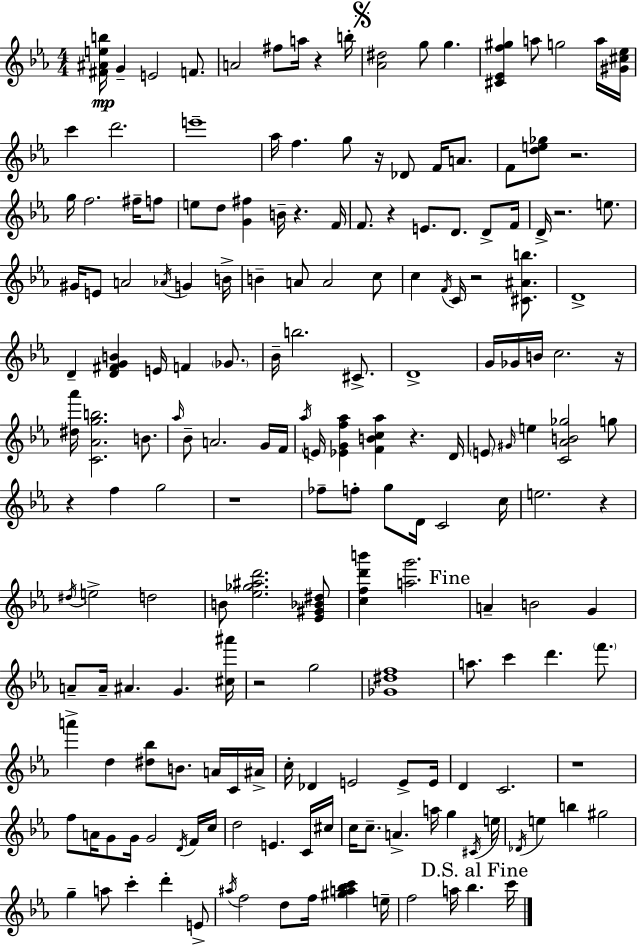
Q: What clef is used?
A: treble